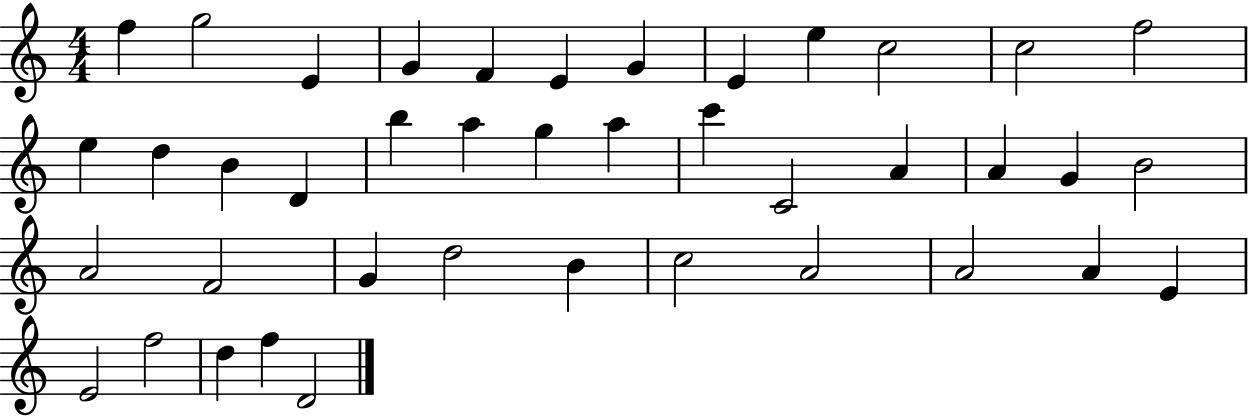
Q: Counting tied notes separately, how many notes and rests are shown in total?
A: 41